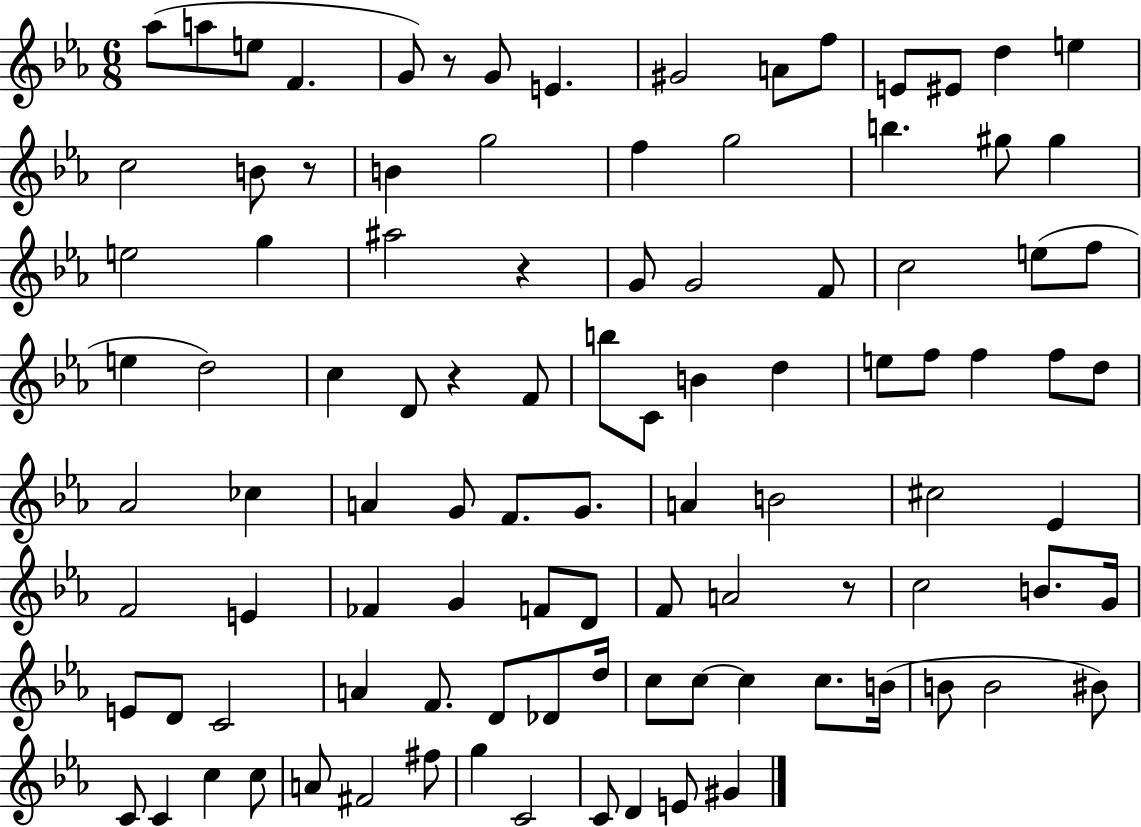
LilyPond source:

{
  \clef treble
  \numericTimeSignature
  \time 6/8
  \key ees \major
  aes''8( a''8 e''8 f'4. | g'8) r8 g'8 e'4. | gis'2 a'8 f''8 | e'8 eis'8 d''4 e''4 | \break c''2 b'8 r8 | b'4 g''2 | f''4 g''2 | b''4. gis''8 gis''4 | \break e''2 g''4 | ais''2 r4 | g'8 g'2 f'8 | c''2 e''8( f''8 | \break e''4 d''2) | c''4 d'8 r4 f'8 | b''8 c'8 b'4 d''4 | e''8 f''8 f''4 f''8 d''8 | \break aes'2 ces''4 | a'4 g'8 f'8. g'8. | a'4 b'2 | cis''2 ees'4 | \break f'2 e'4 | fes'4 g'4 f'8 d'8 | f'8 a'2 r8 | c''2 b'8. g'16 | \break e'8 d'8 c'2 | a'4 f'8. d'8 des'8 d''16 | c''8 c''8~ c''4 c''8. b'16( | b'8 b'2 bis'8) | \break c'8 c'4 c''4 c''8 | a'8 fis'2 fis''8 | g''4 c'2 | c'8 d'4 e'8 gis'4 | \break \bar "|."
}